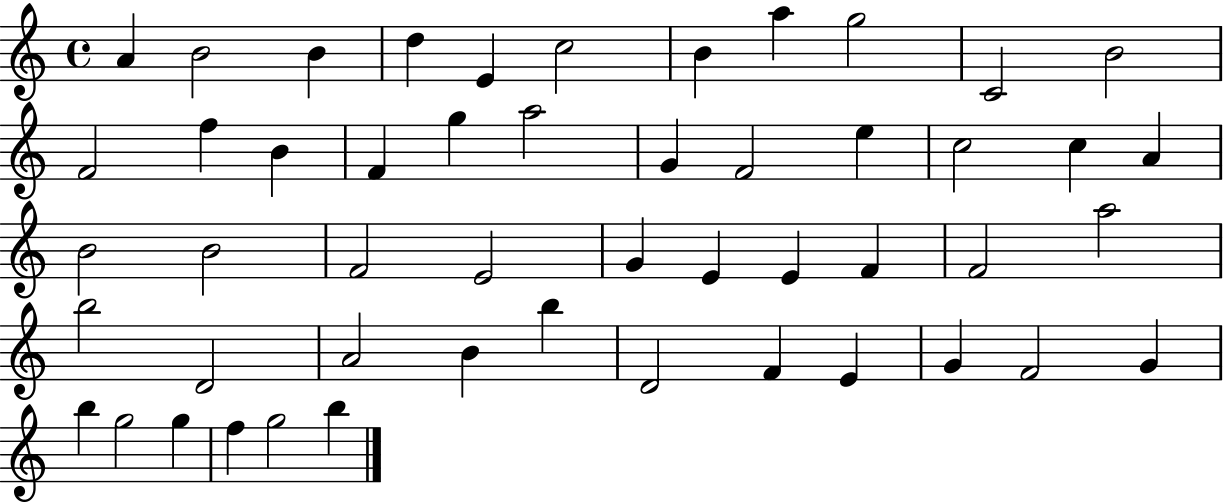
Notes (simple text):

A4/q B4/h B4/q D5/q E4/q C5/h B4/q A5/q G5/h C4/h B4/h F4/h F5/q B4/q F4/q G5/q A5/h G4/q F4/h E5/q C5/h C5/q A4/q B4/h B4/h F4/h E4/h G4/q E4/q E4/q F4/q F4/h A5/h B5/h D4/h A4/h B4/q B5/q D4/h F4/q E4/q G4/q F4/h G4/q B5/q G5/h G5/q F5/q G5/h B5/q